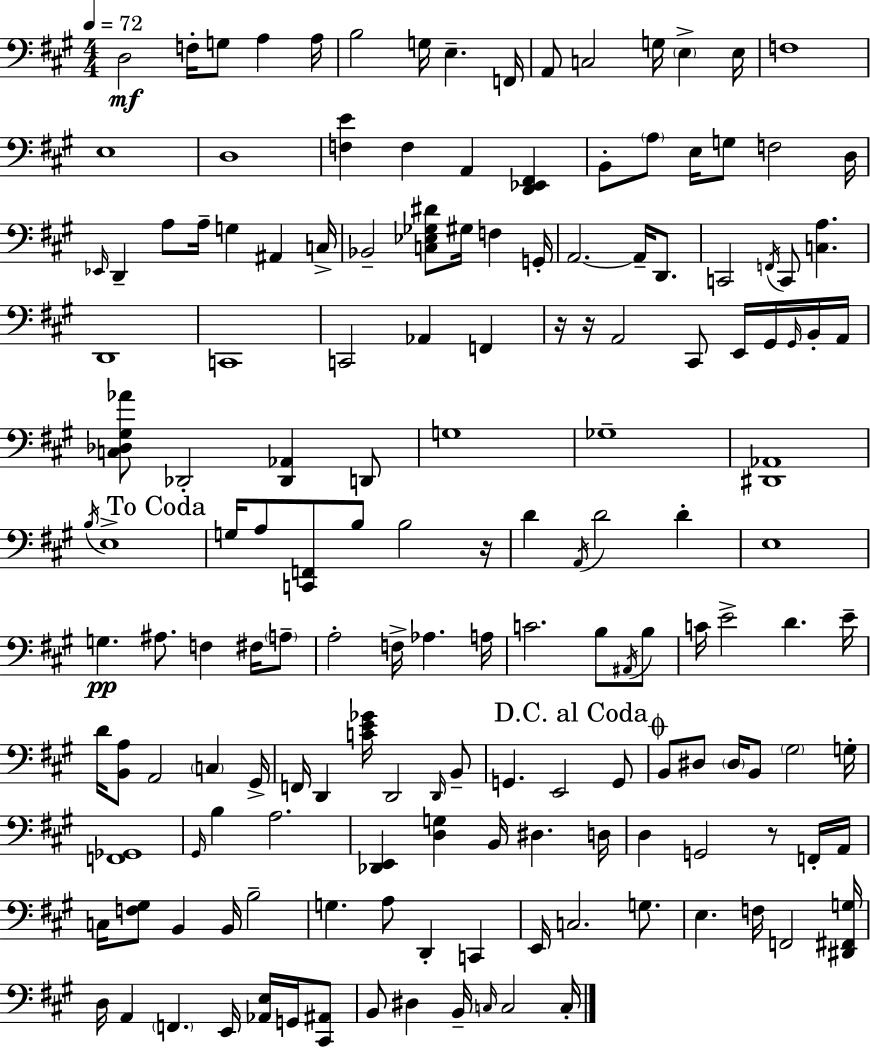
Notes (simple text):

D3/h F3/s G3/e A3/q A3/s B3/h G3/s E3/q. F2/s A2/e C3/h G3/s E3/q E3/s F3/w E3/w D3/w [F3,E4]/q F3/q A2/q [D2,Eb2,F#2]/q B2/e A3/e E3/s G3/e F3/h D3/s {Eb2/s} D2/q A3/e A3/s G3/q A#2/q C3/s Bb2/h [C3,Eb3,Gb3,D#4]/e G#3/s F3/q G2/s A2/h. A2/s D2/e. C2/h {F2/s} C2/e [C3,A3]/q. D2/w C2/w C2/h Ab2/q F2/q R/s R/s A2/h C#2/e E2/s G#2/s {G#2/s} B2/s A2/s [C3,Db3,G#3,Ab4]/e Db2/h [Db2,Ab2]/q D2/e G3/w Gb3/w [D#2,Ab2]/w {B3/s} E3/w G3/s A3/e [C2,F2]/e B3/e B3/h R/s D4/q {A2/s} D4/h D4/q E3/w G3/q. A#3/e. F3/q F#3/s A3/e A3/h F3/s Ab3/q. A3/s C4/h. B3/e {A#2/s} B3/e C4/s E4/h D4/q. E4/s D4/s [B2,A3]/e A2/h C3/q G#2/s F2/s D2/q [C4,E4,Gb4]/s D2/h {D2/s} B2/e G2/q. E2/h G2/e B2/e D#3/e D#3/s B2/e G#3/h G3/s [F2,Gb2]/w {G#2/s} B3/q A3/h. [Db2,E2]/q [D3,G3]/q B2/s D#3/q. D3/s D3/q G2/h R/e F2/s A2/s C3/s [F3,G#3]/e B2/q B2/s B3/h G3/q. A3/e D2/q C2/q E2/s C3/h. G3/e. E3/q. F3/s F2/h [D#2,F#2,G3]/s D3/s A2/q F2/q. E2/s [Ab2,E3]/s G2/s [C#2,A#2]/e B2/e D#3/q B2/s {C3/s} C3/h C3/s